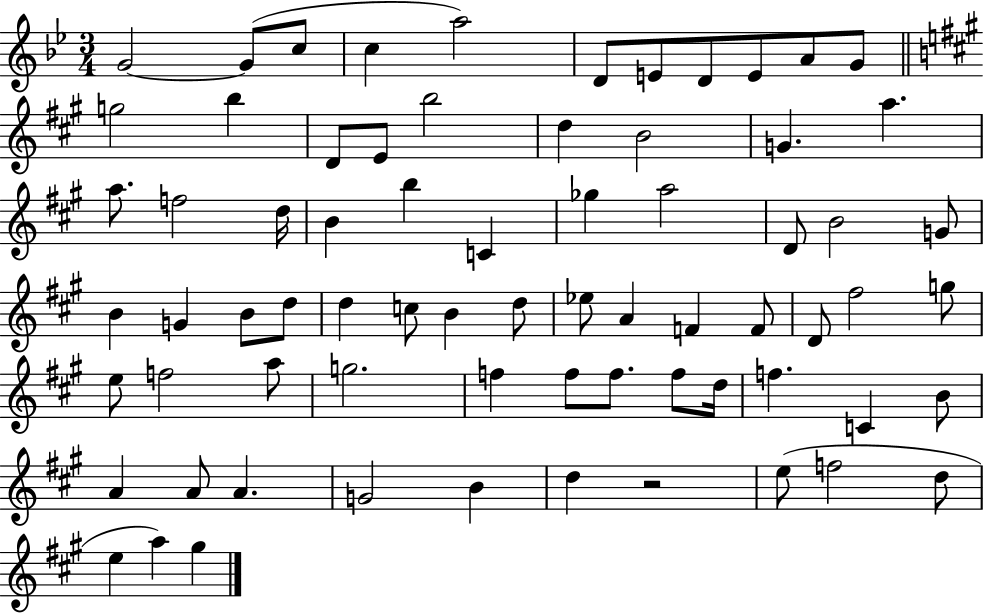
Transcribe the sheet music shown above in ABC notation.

X:1
T:
M:3/4
L:1/8
K:Bb
G4- (G c | c2 a4) | D =E D =E A G ||
K:A
=g4 b2 | D E b4 | d2 B4 | =G3 a3 |
a3/2 =f4 d/2 | B2 b2 =C2 | _g2 a4 | D B4 =G |
B2 =G2 B d | d2 =c B2 d | _e A2 =F2 =F | D f4 =g |
e =f4 a | =g6 | =f2 =f =f3/2 =f d/2 | =f3 =C2 B |
A2 A A3 | =G4 B2 | d2 z4 | (e =f4 d |
e2 a2) g2 |]